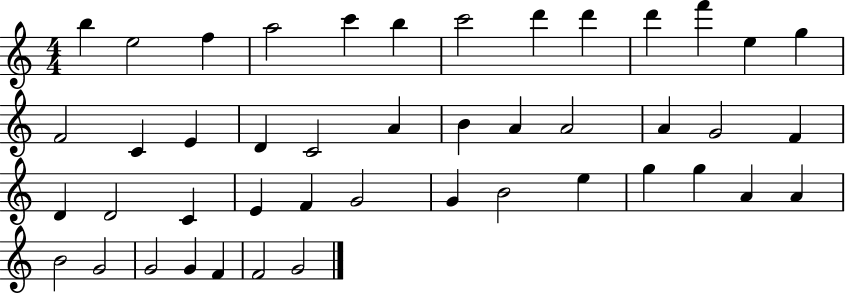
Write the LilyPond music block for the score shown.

{
  \clef treble
  \numericTimeSignature
  \time 4/4
  \key c \major
  b''4 e''2 f''4 | a''2 c'''4 b''4 | c'''2 d'''4 d'''4 | d'''4 f'''4 e''4 g''4 | \break f'2 c'4 e'4 | d'4 c'2 a'4 | b'4 a'4 a'2 | a'4 g'2 f'4 | \break d'4 d'2 c'4 | e'4 f'4 g'2 | g'4 b'2 e''4 | g''4 g''4 a'4 a'4 | \break b'2 g'2 | g'2 g'4 f'4 | f'2 g'2 | \bar "|."
}